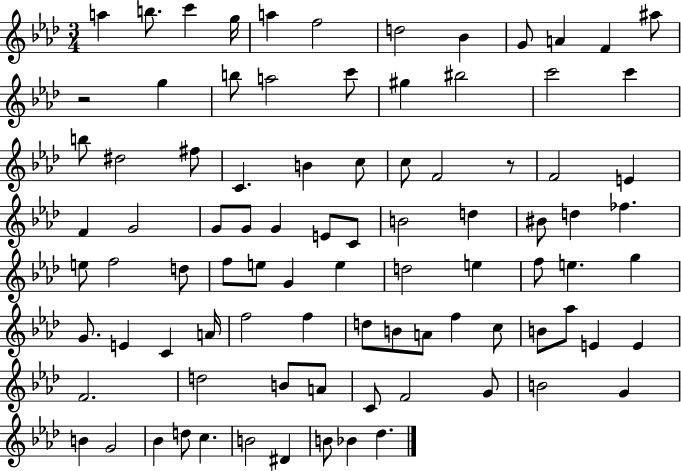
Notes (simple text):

A5/q B5/e. C6/q G5/s A5/q F5/h D5/h Bb4/q G4/e A4/q F4/q A#5/e R/h G5/q B5/e A5/h C6/e G#5/q B#5/h C6/h C6/q B5/e D#5/h F#5/e C4/q. B4/q C5/e C5/e F4/h R/e F4/h E4/q F4/q G4/h G4/e G4/e G4/q E4/e C4/e B4/h D5/q B#4/e D5/q Fb5/q. E5/e F5/h D5/e F5/e E5/e G4/q E5/q D5/h E5/q F5/e E5/q. G5/q G4/e. E4/q C4/q A4/s F5/h F5/q D5/e B4/e A4/e F5/q C5/e B4/e Ab5/e E4/q E4/q F4/h. D5/h B4/e A4/e C4/e F4/h G4/e B4/h G4/q B4/q G4/h Bb4/q D5/e C5/q. B4/h D#4/q B4/e Bb4/q Db5/q.